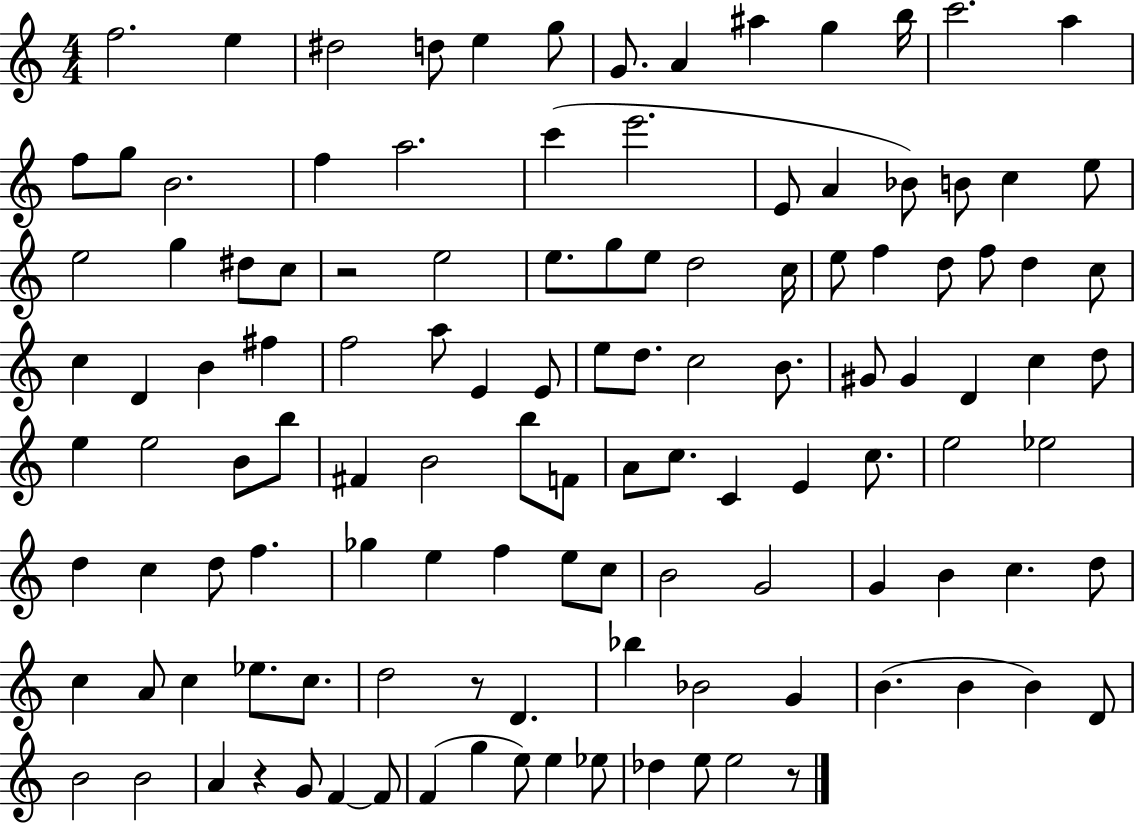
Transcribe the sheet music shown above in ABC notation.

X:1
T:
M:4/4
L:1/8
K:C
f6 e2 | ^d4 =d e2 g | G3/2 A2 ^a2 g2 b/2 | c'6 a2 |
f g B6 | f2 a6 | (c'2 e'6 | E A2 _B) =B c2 e |
e4 g2 ^d c | z4 e4 | e3/2 g e d4 c/2 | e f2 d f d2 c |
c2 D2 B2 ^f2 | f4 a E2 E | e d3/2 c4 B3/2 | ^G ^G2 D2 c2 d |
e2 e4 B b | ^F2 B4 b =F | A c3/2 C2 E2 c3/2 | e4 _e4 |
d2 c2 d f3 | _g2 e2 f2 e c | B4 G4 | G2 B2 c3 d |
c2 A c2 _e3/2 c3/2 | d4 z D3 | _b2 _B4 G2 | (B3 B2 B2) D |
B4 B4 | A2 z2 G F2- F | (F2 g2 e) e2 _e | _d2 e e4 z |]